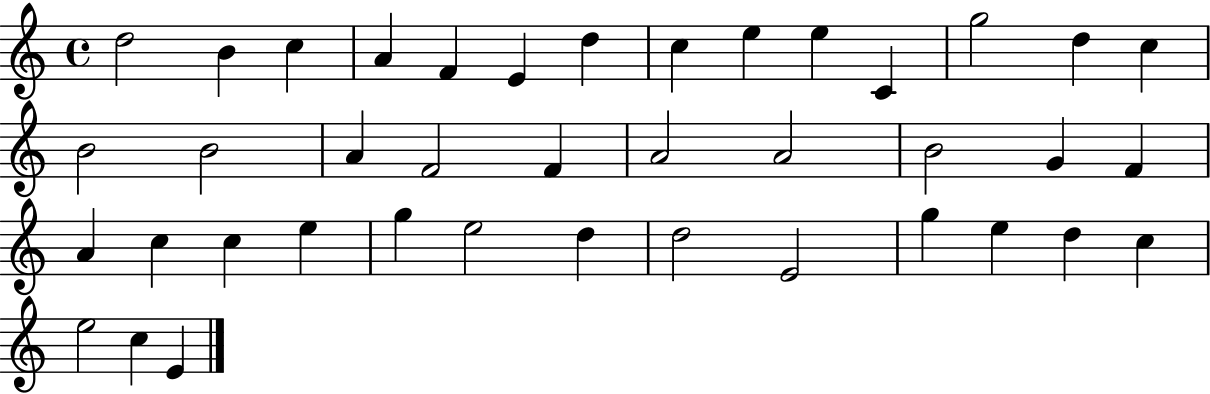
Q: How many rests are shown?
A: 0